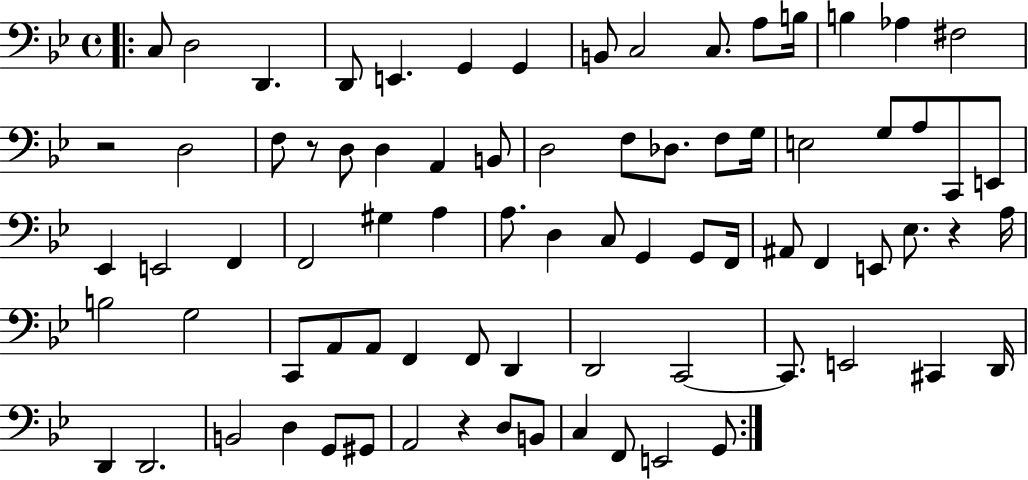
{
  \clef bass
  \time 4/4
  \defaultTimeSignature
  \key bes \major
  \repeat volta 2 { \bar ".|:" c8 d2 d,4. | d,8 e,4. g,4 g,4 | b,8 c2 c8. a8 b16 | b4 aes4 fis2 | \break r2 d2 | f8 r8 d8 d4 a,4 b,8 | d2 f8 des8. f8 g16 | e2 g8 a8 c,8 e,8 | \break ees,4 e,2 f,4 | f,2 gis4 a4 | a8. d4 c8 g,4 g,8 f,16 | ais,8 f,4 e,8 ees8. r4 a16 | \break b2 g2 | c,8 a,8 a,8 f,4 f,8 d,4 | d,2 c,2~ | c,8. e,2 cis,4 d,16 | \break d,4 d,2. | b,2 d4 g,8 gis,8 | a,2 r4 d8 b,8 | c4 f,8 e,2 g,8 | \break }
}